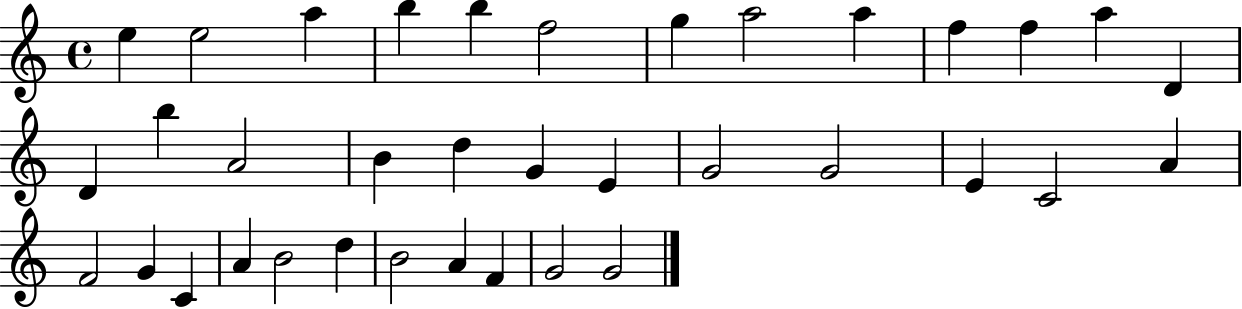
E5/q E5/h A5/q B5/q B5/q F5/h G5/q A5/h A5/q F5/q F5/q A5/q D4/q D4/q B5/q A4/h B4/q D5/q G4/q E4/q G4/h G4/h E4/q C4/h A4/q F4/h G4/q C4/q A4/q B4/h D5/q B4/h A4/q F4/q G4/h G4/h